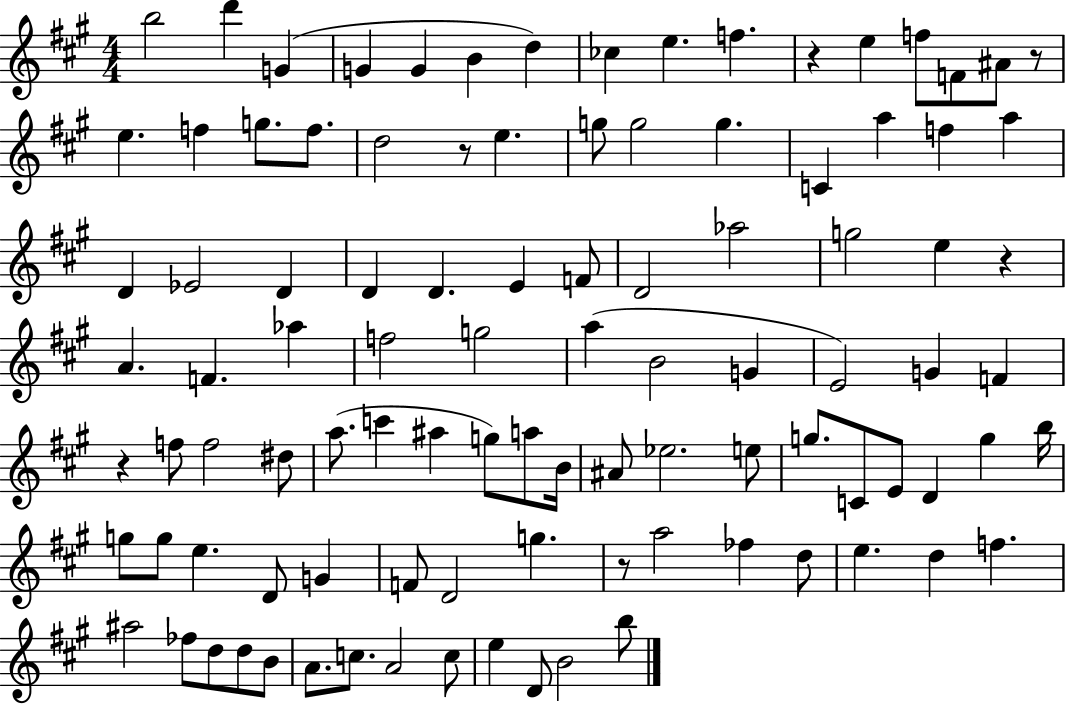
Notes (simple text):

B5/h D6/q G4/q G4/q G4/q B4/q D5/q Cb5/q E5/q. F5/q. R/q E5/q F5/e F4/e A#4/e R/e E5/q. F5/q G5/e. F5/e. D5/h R/e E5/q. G5/e G5/h G5/q. C4/q A5/q F5/q A5/q D4/q Eb4/h D4/q D4/q D4/q. E4/q F4/e D4/h Ab5/h G5/h E5/q R/q A4/q. F4/q. Ab5/q F5/h G5/h A5/q B4/h G4/q E4/h G4/q F4/q R/q F5/e F5/h D#5/e A5/e. C6/q A#5/q G5/e A5/e B4/s A#4/e Eb5/h. E5/e G5/e. C4/e E4/e D4/q G5/q B5/s G5/e G5/e E5/q. D4/e G4/q F4/e D4/h G5/q. R/e A5/h Fb5/q D5/e E5/q. D5/q F5/q. A#5/h Fb5/e D5/e D5/e B4/e A4/e. C5/e. A4/h C5/e E5/q D4/e B4/h B5/e